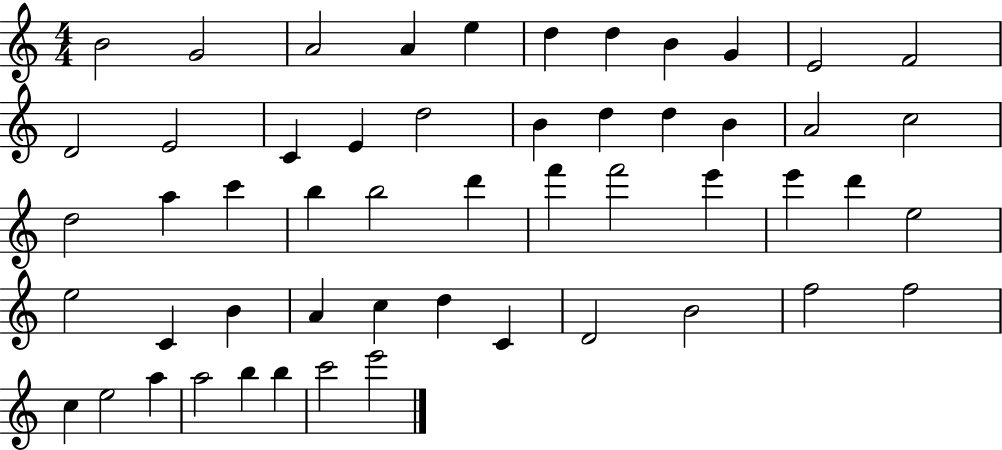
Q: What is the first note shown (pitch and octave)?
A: B4